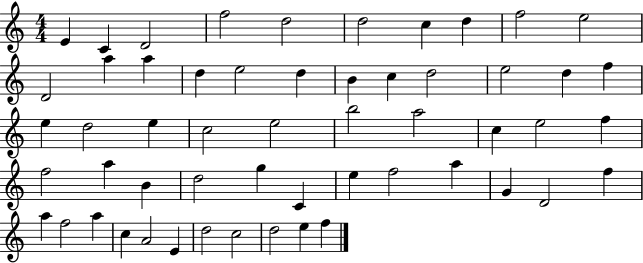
{
  \clef treble
  \numericTimeSignature
  \time 4/4
  \key c \major
  e'4 c'4 d'2 | f''2 d''2 | d''2 c''4 d''4 | f''2 e''2 | \break d'2 a''4 a''4 | d''4 e''2 d''4 | b'4 c''4 d''2 | e''2 d''4 f''4 | \break e''4 d''2 e''4 | c''2 e''2 | b''2 a''2 | c''4 e''2 f''4 | \break f''2 a''4 b'4 | d''2 g''4 c'4 | e''4 f''2 a''4 | g'4 d'2 f''4 | \break a''4 f''2 a''4 | c''4 a'2 e'4 | d''2 c''2 | d''2 e''4 f''4 | \break \bar "|."
}